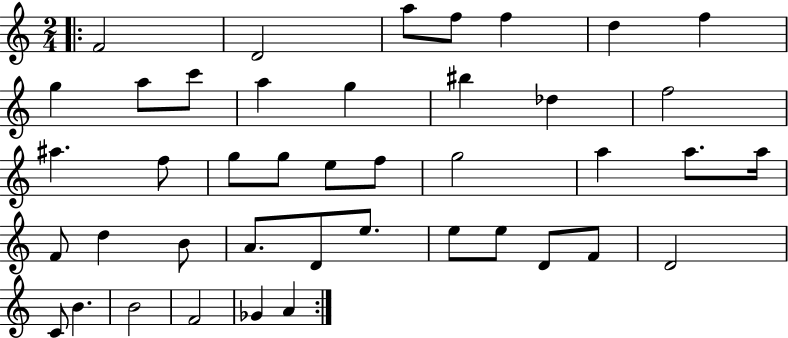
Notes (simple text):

F4/h D4/h A5/e F5/e F5/q D5/q F5/q G5/q A5/e C6/e A5/q G5/q B#5/q Db5/q F5/h A#5/q. F5/e G5/e G5/e E5/e F5/e G5/h A5/q A5/e. A5/s F4/e D5/q B4/e A4/e. D4/e E5/e. E5/e E5/e D4/e F4/e D4/h C4/e B4/q. B4/h F4/h Gb4/q A4/q